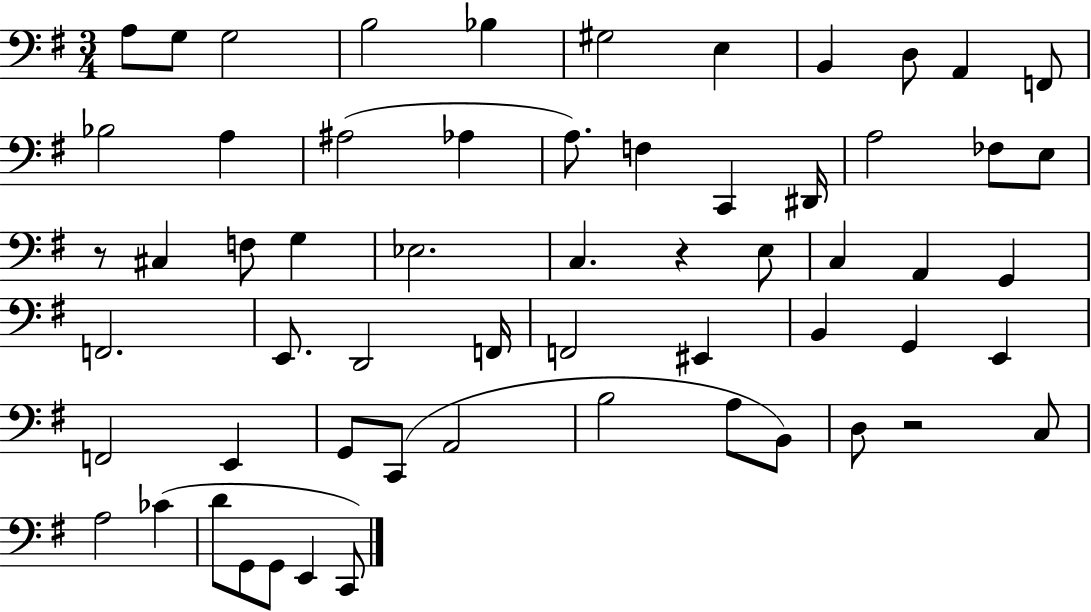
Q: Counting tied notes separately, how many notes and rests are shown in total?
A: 60